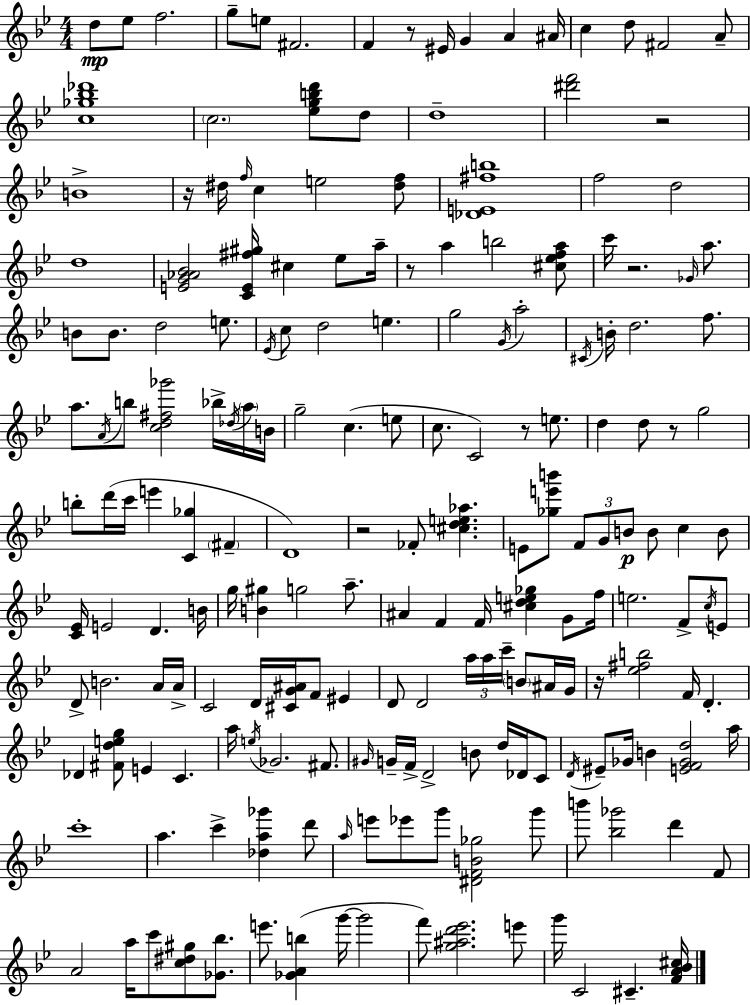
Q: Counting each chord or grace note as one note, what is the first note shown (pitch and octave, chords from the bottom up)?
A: D5